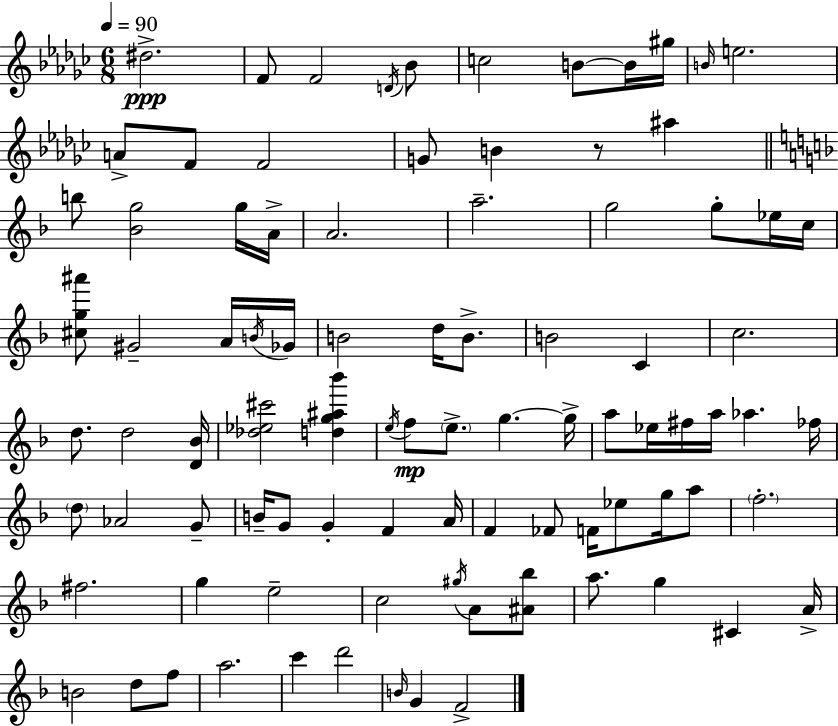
{
  \clef treble
  \numericTimeSignature
  \time 6/8
  \key ees \minor
  \tempo 4 = 90
  dis''2.->\ppp | f'8 f'2 \acciaccatura { d'16 } bes'8 | c''2 b'8~ b'16 gis''16 | \grace { b'16 } e''2. | \break a'8-> f'8 f'2 | g'8 b'4 r8 ais''4 | \bar "||" \break \key f \major b''8 <bes' g''>2 g''16 a'16-> | a'2. | a''2.-- | g''2 g''8-. ees''16 c''16 | \break <cis'' g'' ais'''>8 gis'2-- a'16 \acciaccatura { b'16 } ges'16 | b'2 d''16 b'8.-> | b'2 c'4 | c''2. | \break d''8. d''2 <d' bes'>16 | <des'' ees'' cis'''>2 <d'' g'' ais'' bes'''>4 | \acciaccatura { e''16 } f''8\mp \parenthesize e''8.-> g''4.~ g''16-> | a''8 ees''16 fis''16 a''16 aes''4. fes''16 | \break \parenthesize d''8 aes'2 g'8-- | b'16-- g'8 g'4-. f'4 a'16 | f'4 fes'8 f'16 ees''8 g''16 a''8 | \parenthesize f''2.-. | \break fis''2. | g''4 e''2-- | c''2 \acciaccatura { gis''16 } a'8 <ais' bes''>8 | a''8. g''4 cis'4 a'16-> | \break b'2 d''8 f''8 | a''2. | c'''4 d'''2 | \grace { b'16 } g'4 f'2-> | \break \bar "|."
}